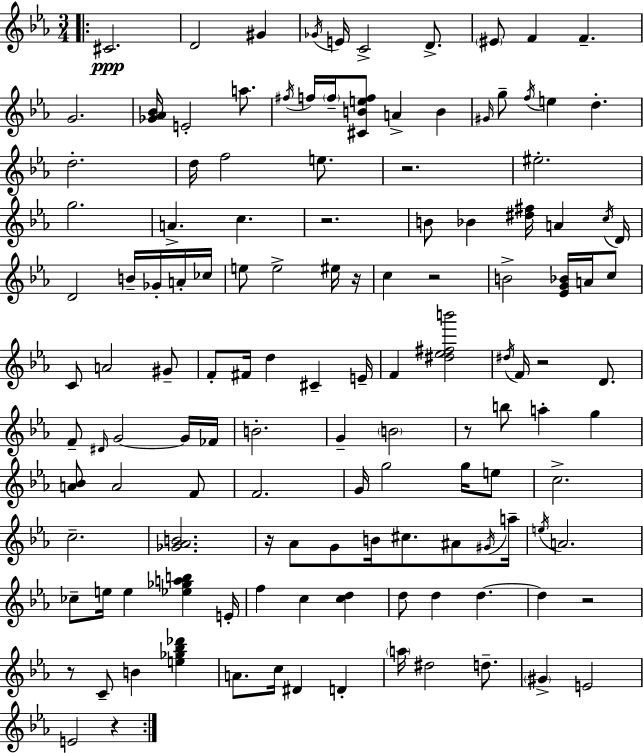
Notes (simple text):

C#4/h. D4/h G#4/q {Gb4/s} E4/s C4/h D4/e. E#4/e F4/q F4/q. G4/h. [Gb4,Ab4,Bb4]/s E4/h A5/e. {F#5/s} F5/s F5/s [C#4,B4,E5,F5]/e A4/q B4/q {G#4/s} G5/e {F5/s} E5/q D5/q. D5/h. D5/s F5/h E5/e. R/h. E#5/h. G5/h. A4/q. C5/q. R/h. B4/e Bb4/q [D#5,F#5]/s A4/q {C5/s} D4/s D4/h B4/s Gb4/s A4/s Cb5/s E5/e E5/h E#5/s R/s C5/q R/h B4/h [Eb4,G4,Bb4]/s A4/s C5/e C4/e A4/h G#4/e F4/e F#4/s D5/q C#4/q E4/s F4/q [D#5,Eb5,F#5,B6]/h {D#5/s} F4/s R/h D4/e. F4/e {D#4/s} G4/h G4/s Fb4/s B4/h. G4/q B4/h R/e B5/e A5/q G5/q [A4,Bb4]/e A4/h F4/e F4/h. G4/s G5/h G5/s E5/e C5/h. C5/h. [Gb4,Ab4,B4]/h. R/s Ab4/e G4/e B4/s C#5/e. A#4/e {G#4/s} A5/s {E5/s} A4/h. Cb5/e E5/s E5/q [Eb5,Gb5,A5,B5]/q E4/s F5/q C5/q [C5,D5]/q D5/e D5/q D5/q. D5/q R/h R/e C4/e B4/q [E5,Gb5,Bb5,Db6]/q A4/e. C5/s D#4/q D4/q A5/s D#5/h D5/e. G#4/q E4/h E4/h R/q